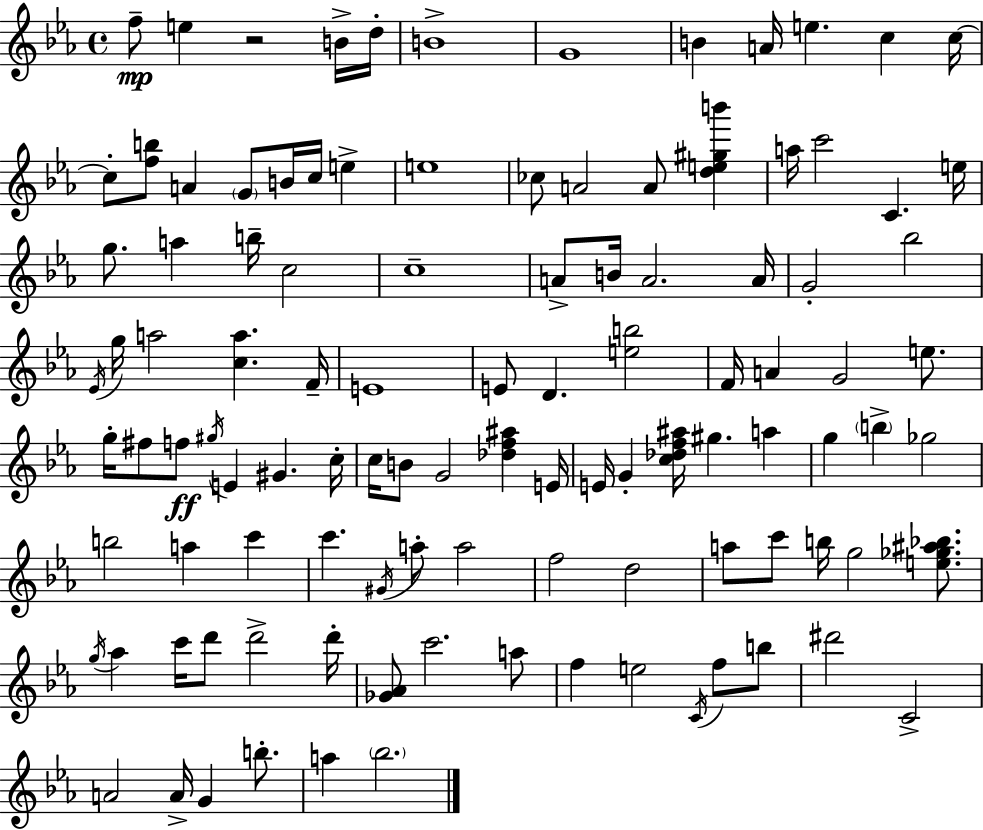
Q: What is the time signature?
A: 4/4